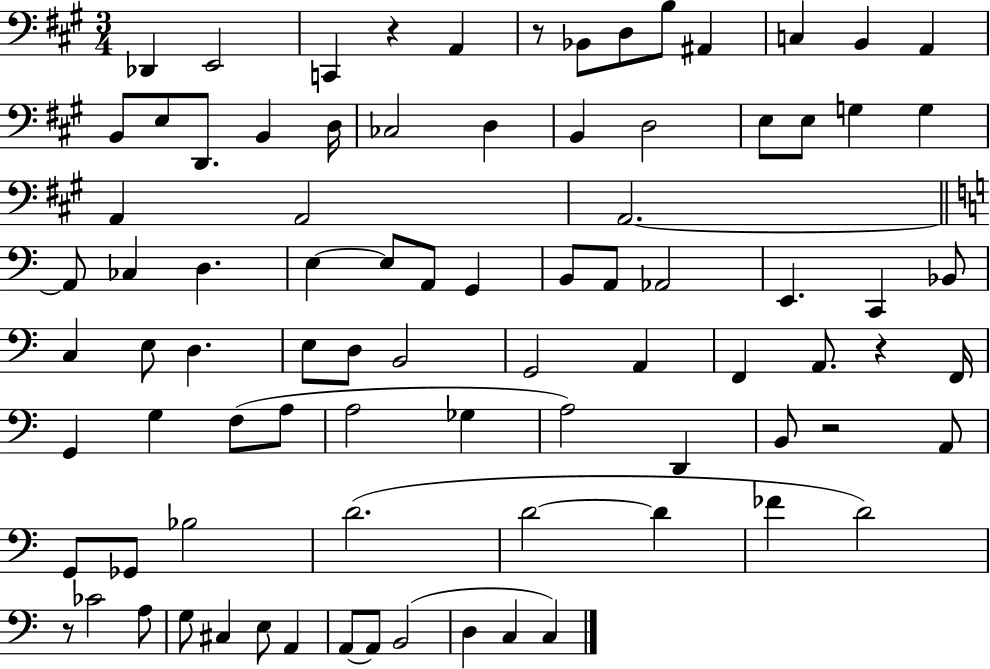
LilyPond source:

{
  \clef bass
  \numericTimeSignature
  \time 3/4
  \key a \major
  des,4 e,2 | c,4 r4 a,4 | r8 bes,8 d8 b8 ais,4 | c4 b,4 a,4 | \break b,8 e8 d,8. b,4 d16 | ces2 d4 | b,4 d2 | e8 e8 g4 g4 | \break a,4 a,2 | a,2.~ | \bar "||" \break \key c \major a,8 ces4 d4. | e4~ e8 a,8 g,4 | b,8 a,8 aes,2 | e,4. c,4 bes,8 | \break c4 e8 d4. | e8 d8 b,2 | g,2 a,4 | f,4 a,8. r4 f,16 | \break g,4 g4 f8( a8 | a2 ges4 | a2) d,4 | b,8 r2 a,8 | \break g,8 ges,8 bes2 | d'2.( | d'2~ d'4 | fes'4 d'2) | \break r8 ces'2 a8 | g8 cis4 e8 a,4 | a,8~ a,8 b,2( | d4 c4 c4) | \break \bar "|."
}